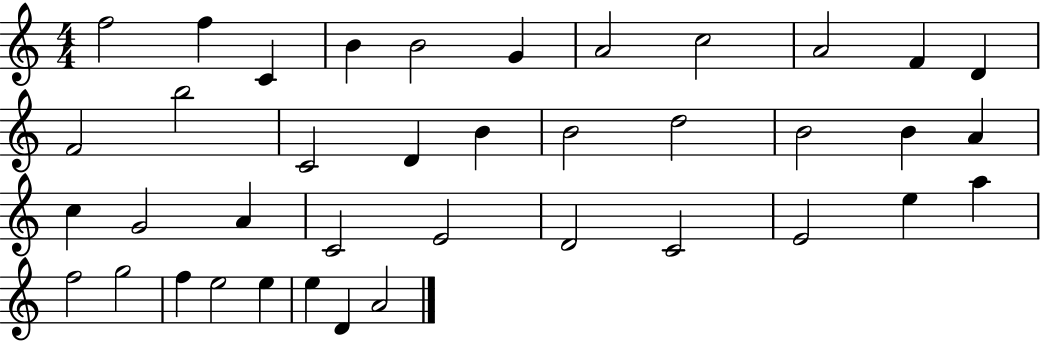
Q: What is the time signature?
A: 4/4